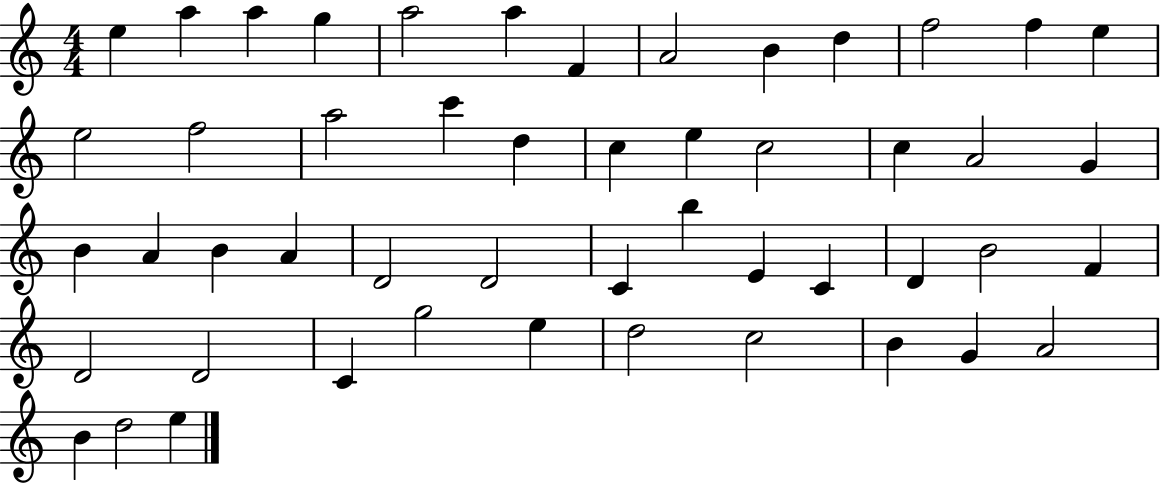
{
  \clef treble
  \numericTimeSignature
  \time 4/4
  \key c \major
  e''4 a''4 a''4 g''4 | a''2 a''4 f'4 | a'2 b'4 d''4 | f''2 f''4 e''4 | \break e''2 f''2 | a''2 c'''4 d''4 | c''4 e''4 c''2 | c''4 a'2 g'4 | \break b'4 a'4 b'4 a'4 | d'2 d'2 | c'4 b''4 e'4 c'4 | d'4 b'2 f'4 | \break d'2 d'2 | c'4 g''2 e''4 | d''2 c''2 | b'4 g'4 a'2 | \break b'4 d''2 e''4 | \bar "|."
}